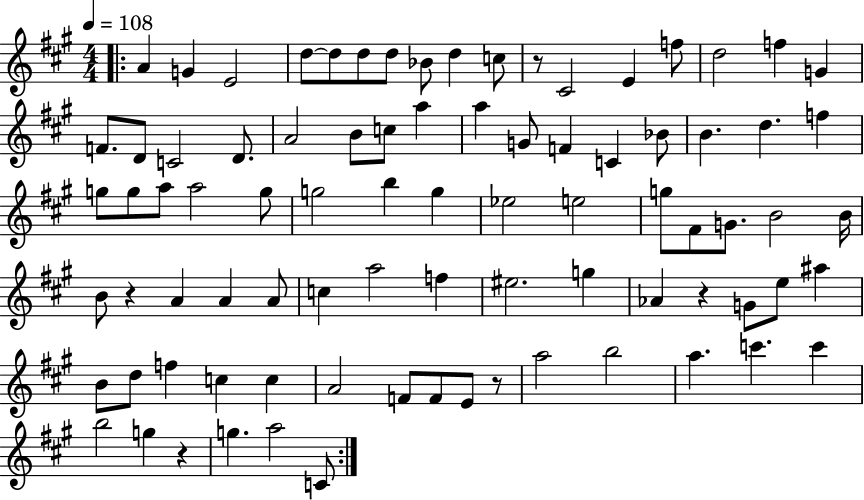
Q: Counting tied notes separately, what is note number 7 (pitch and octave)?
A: D5